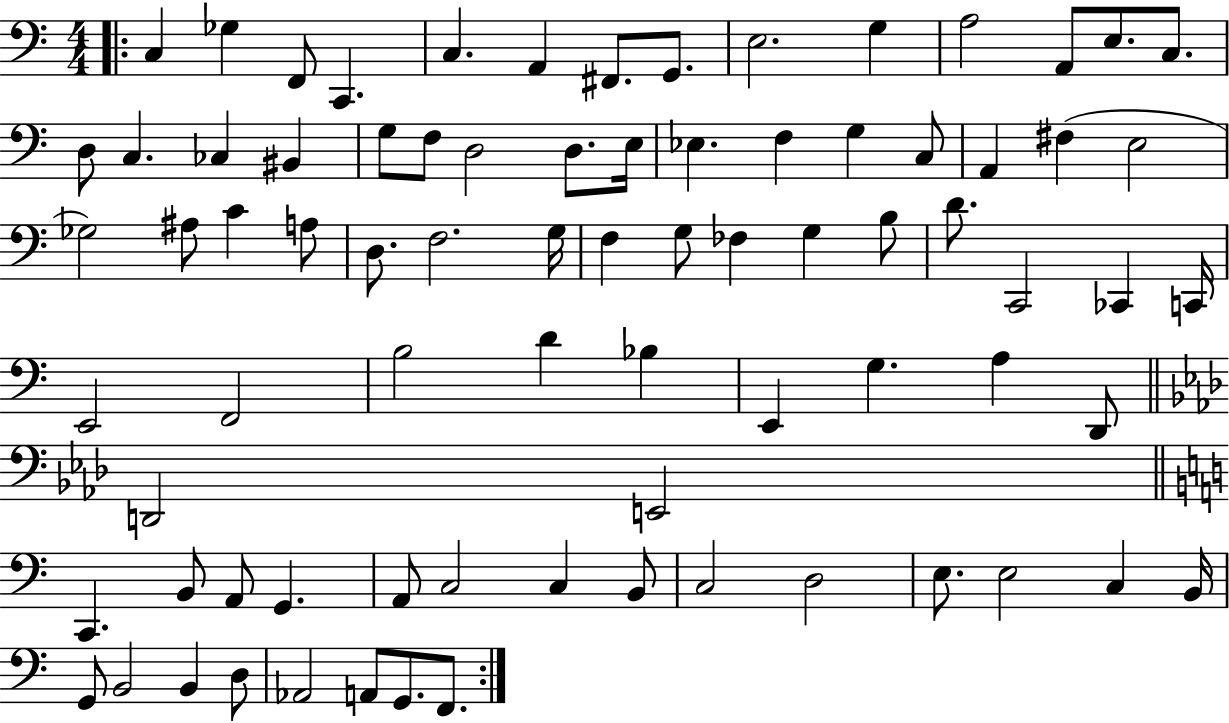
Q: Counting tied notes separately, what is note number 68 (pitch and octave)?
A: E3